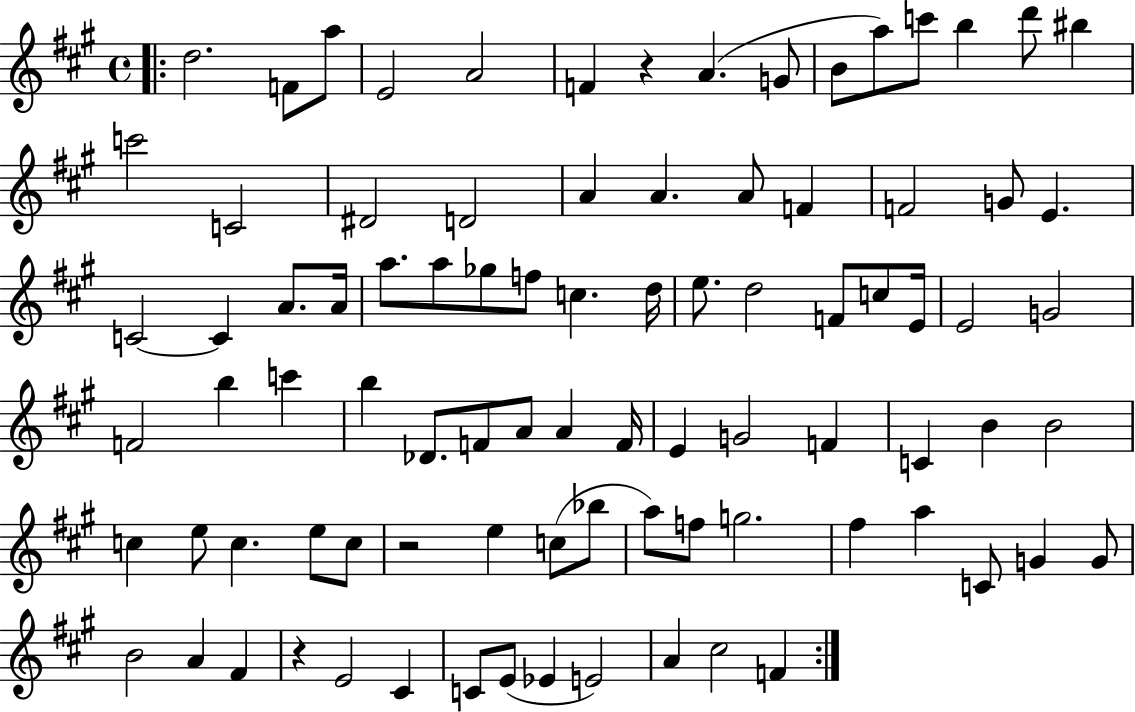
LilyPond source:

{
  \clef treble
  \time 4/4
  \defaultTimeSignature
  \key a \major
  \repeat volta 2 { \bar ".|:" d''2. f'8 a''8 | e'2 a'2 | f'4 r4 a'4.( g'8 | b'8 a''8) c'''8 b''4 d'''8 bis''4 | \break c'''2 c'2 | dis'2 d'2 | a'4 a'4. a'8 f'4 | f'2 g'8 e'4. | \break c'2~ c'4 a'8. a'16 | a''8. a''8 ges''8 f''8 c''4. d''16 | e''8. d''2 f'8 c''8 e'16 | e'2 g'2 | \break f'2 b''4 c'''4 | b''4 des'8. f'8 a'8 a'4 f'16 | e'4 g'2 f'4 | c'4 b'4 b'2 | \break c''4 e''8 c''4. e''8 c''8 | r2 e''4 c''8( bes''8 | a''8) f''8 g''2. | fis''4 a''4 c'8 g'4 g'8 | \break b'2 a'4 fis'4 | r4 e'2 cis'4 | c'8 e'8( ees'4 e'2) | a'4 cis''2 f'4 | \break }
}